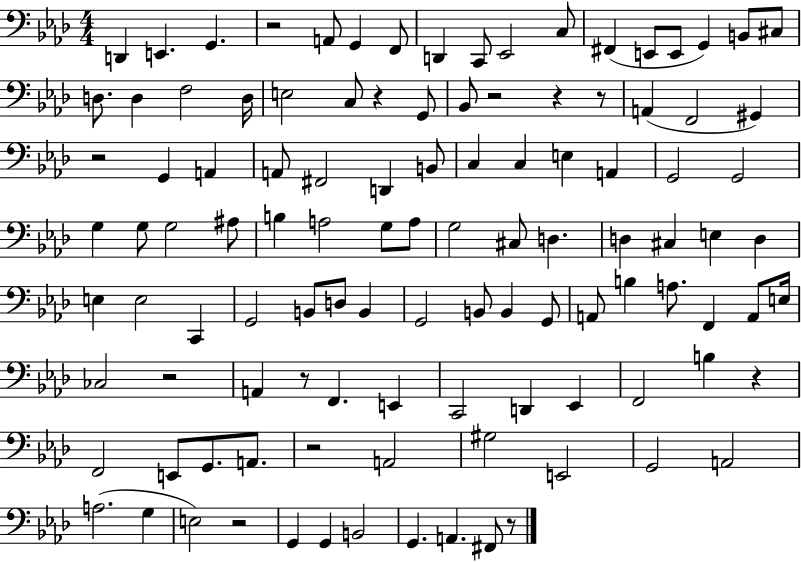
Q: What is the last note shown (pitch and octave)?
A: F#2